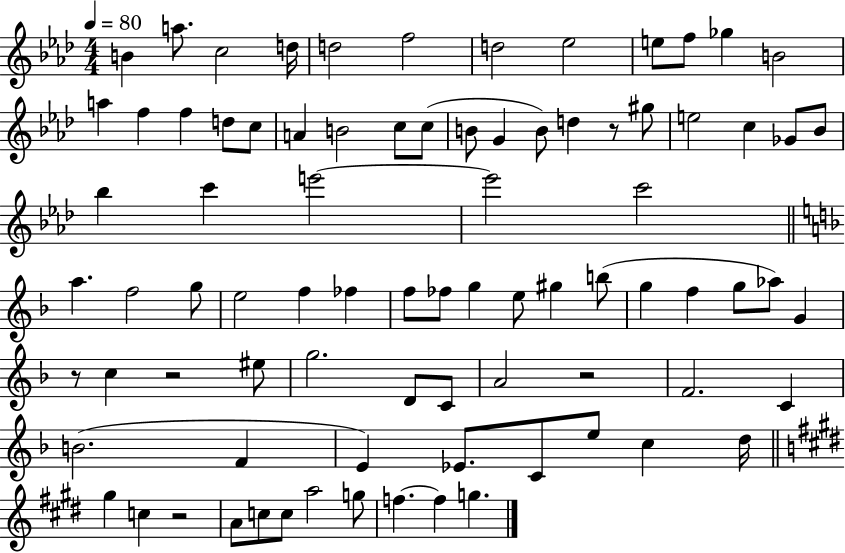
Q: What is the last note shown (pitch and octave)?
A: G5